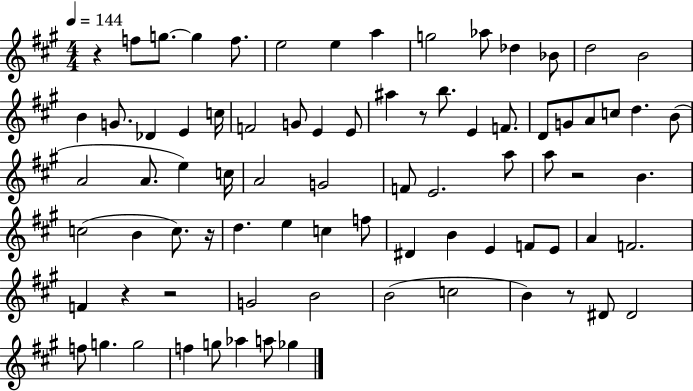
X:1
T:
M:4/4
L:1/8
Q:1/4=144
K:A
z2 =f =g3/2- =g2 =f3/2 | e4 e2 a2 | =g4 _a _d2 _B | d4 B4 |
B2 =G3/2 _D2 E2 =c/2 | =F4 =G E2 E | ^a2 z b3/2 E2 =F3/2 | D =G A =c d3 (B |
A4 A3/2 e2) =c/2 | A4 =G4 | =F E6 a | a z4 B3 |
(=c4 B2 =c3/2) z/2 | d3 e2 =c2 =f | ^D2 B2 E2 =F E | A2 =F6 |
=F2 z2 z4 | =G4 B4 | (B4 =c4 | B2) z ^D ^D4 |
=f =g3 =g4 | =f2 =g _a2 =a _g2 |]